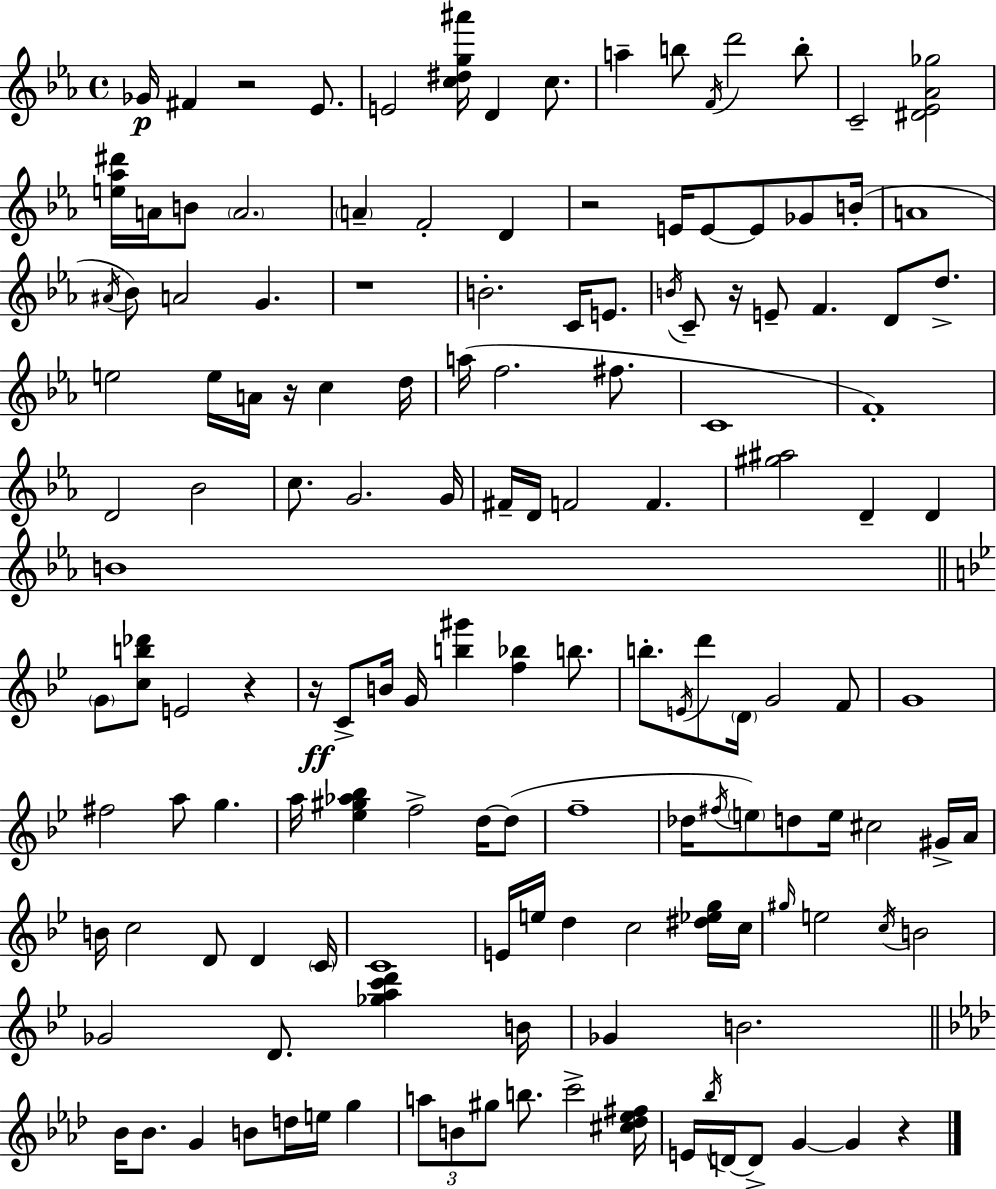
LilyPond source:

{
  \clef treble
  \time 4/4
  \defaultTimeSignature
  \key c \minor
  ges'16\p fis'4 r2 ees'8. | e'2 <c'' dis'' g'' ais'''>16 d'4 c''8. | a''4-- b''8 \acciaccatura { f'16 } d'''2 b''8-. | c'2-- <dis' ees' aes' ges''>2 | \break <e'' aes'' dis'''>16 a'16 b'8 \parenthesize a'2. | \parenthesize a'4-- f'2-. d'4 | r2 e'16 e'8~ e'8 ges'8 b'16-.( | a'1 | \break \acciaccatura { ais'16 } bes'8) a'2 g'4. | r1 | b'2.-. c'16 e'8. | \acciaccatura { b'16 } c'8-- r16 e'8-- f'4. d'8 d''8.-> | \break e''2 e''16 a'16 r16 c''4 d''16 | a''16( f''2. fis''8. | c'1 | f'1-.) | \break d'2 bes'2 | c''8. g'2. g'16 | fis'16-- d'16 f'2 f'4. | <gis'' ais''>2 d'4-- d'4 | \break b'1 | \bar "||" \break \key g \minor \parenthesize g'8 <c'' b'' des'''>8 e'2 r4 | r16\ff c'8-> b'16 g'16 <b'' gis'''>4 <f'' bes''>4 b''8. | b''8.-. \acciaccatura { e'16 } d'''8 \parenthesize d'16 g'2 f'8 | g'1 | \break fis''2 a''8 g''4. | a''16 <ees'' gis'' aes'' bes''>4 f''2-> d''16~ d''8( | f''1-- | des''16 \acciaccatura { fis''16 }) \parenthesize e''8 d''8 e''16 cis''2 gis'16-> a'16 | \break b'16 c''2 d'8 d'4 \parenthesize c'16 | c'1 | e'16 e''16 d''4 c''2 <dis'' ees'' g''>16 c''16 | \grace { gis''16 } e''2 \acciaccatura { c''16 } b'2 | \break ges'2 d'8. <ges'' a'' c''' d'''>4 b'16 | ges'4 b'2. | \bar "||" \break \key aes \major bes'16 bes'8. g'4 b'8 d''16 e''16 g''4 | \tuplet 3/2 { a''8 b'8 gis''8 } b''8. c'''2-> <cis'' des'' ees'' fis''>16 | e'16 \acciaccatura { bes''16 } d'16~ d'8-> g'4~ g'4 r4 | \bar "|."
}